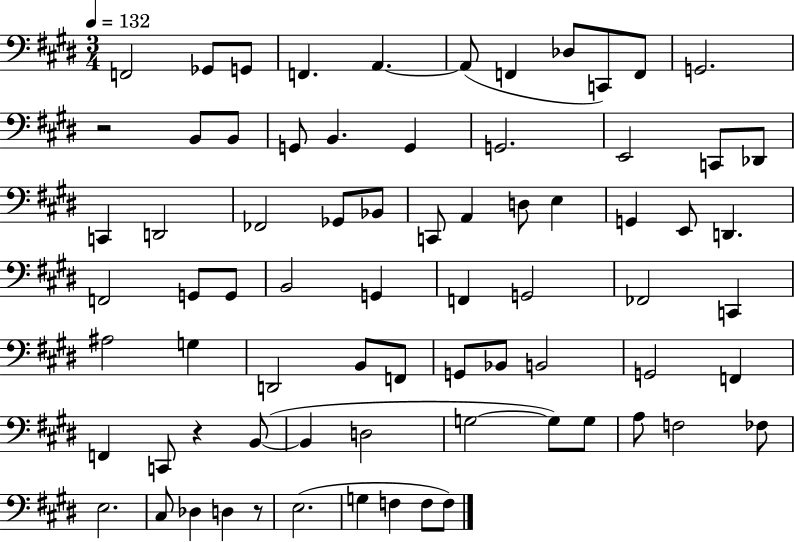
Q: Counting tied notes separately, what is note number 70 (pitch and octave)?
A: F3